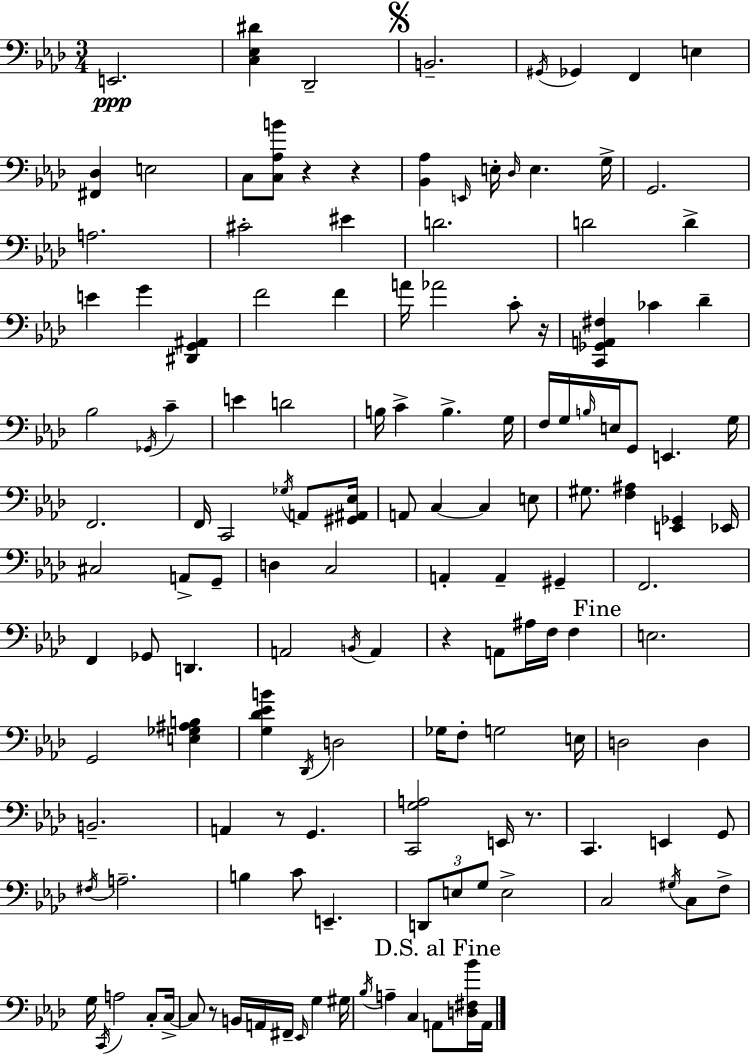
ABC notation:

X:1
T:
M:3/4
L:1/8
K:Ab clef=bass
!ppp!=E,,6 | [C,E,^D]2 !tenuto!_D,,4 !segno!| !tenuto!=B,,6 | {/^G,,/2} _G,,2 F,,2 =E,2 |
[^F,,D,]2 =E,4 | C, [C,A,=B] z2 z2 | [B,,A,]2 {=E,,/2} .=E,/2 {D,/2} =E,3 !accent!G,/2 | G,,6 |
=A,6 | .^C4 ^E2 | =D6 | =D4 !accent!=D2 |
=E2 G2 [^D,,G,,^A,,]2 | F4 F2 | =A/2 _A4 .C z/2 | [C,,_G,,=A,,^F,]2 _C2 !tenuto!D2 |
B,4 {/_G,,/2} !tenuto!C2 | =E2 =D4 | =B,/2 !accent!C2 !accent!=B,3 G,/2 | F,/2 G,/2 {=B,/2} =E,/2 G,, =E,,3 G,/2 |
F,,6 | F,,/2 C,,4 {/_G,/2} =A,, [^G,,^A,,E,]/2 | =A,, C,2- C,2 =E, | ^G,3/2 [F,^A,]2 [=E,,_G,,]2 _E,,/2 |
^C,4 !accent!=A,, !tenuto!G,, | =D,2 C,4 | .=A,,2 !tenuto!=A,,2 !tenuto!^G,,2 | F,,6 |
F,,2 _G,, =D,,3 | =A,,4 {/=B,,/2} =A,,2 | z2 =A,, ^A,/2 F,/2 F,2 "^Fine"| =E,6 |
G,,4 [=E,_G,^A,=B,]2 | [G,DE=B]2 {/D,,/2} =D,4 | _G,/2 .F, =G,4 =E,/2 | =D,4 =D,2 |
!tenuto!=B,,6 | =A,,2 z G,,3 | [C,,G,=A,]4 =E,,/2 z3/2 | C,,3 =E,,2 G,, |
{/^F,/2} !tenuto!=A,6 | =B,2 C !tenuto!=E,,3 | (3=D,, =E, G, !accent!=E,4 | C,4 {/^G,/2} C, !accent!F, |
G,/2 {/C,,/2} =A,4 .C, !accent!C,/2- | C, z =B,,/2 =A,,/2 !tenuto!^F,,/2 {E,,/2} G,2 ^G,/2 | {/B,/2} !tenuto!=A,2 C,2 =A,, [=D,^F,B]/2 =A,,/2 "^D.S. al Fine"|]